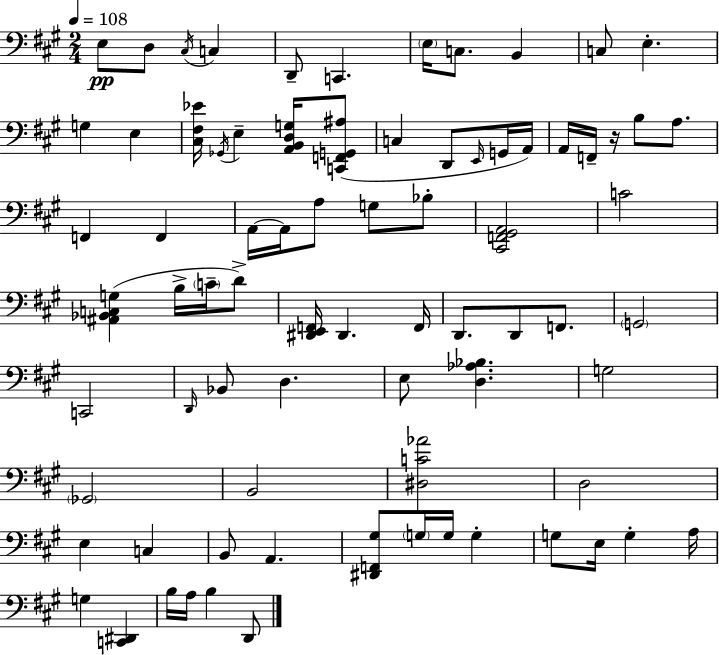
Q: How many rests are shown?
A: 1